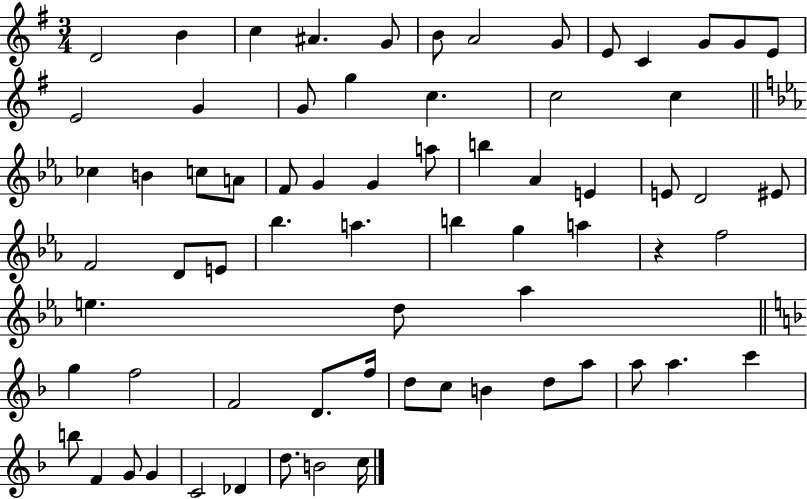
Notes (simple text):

D4/h B4/q C5/q A#4/q. G4/e B4/e A4/h G4/e E4/e C4/q G4/e G4/e E4/e E4/h G4/q G4/e G5/q C5/q. C5/h C5/q Cb5/q B4/q C5/e A4/e F4/e G4/q G4/q A5/e B5/q Ab4/q E4/q E4/e D4/h E#4/e F4/h D4/e E4/e Bb5/q. A5/q. B5/q G5/q A5/q R/q F5/h E5/q. D5/e Ab5/q G5/q F5/h F4/h D4/e. F5/s D5/e C5/e B4/q D5/e A5/e A5/e A5/q. C6/q B5/e F4/q G4/e G4/q C4/h Db4/q D5/e. B4/h C5/s